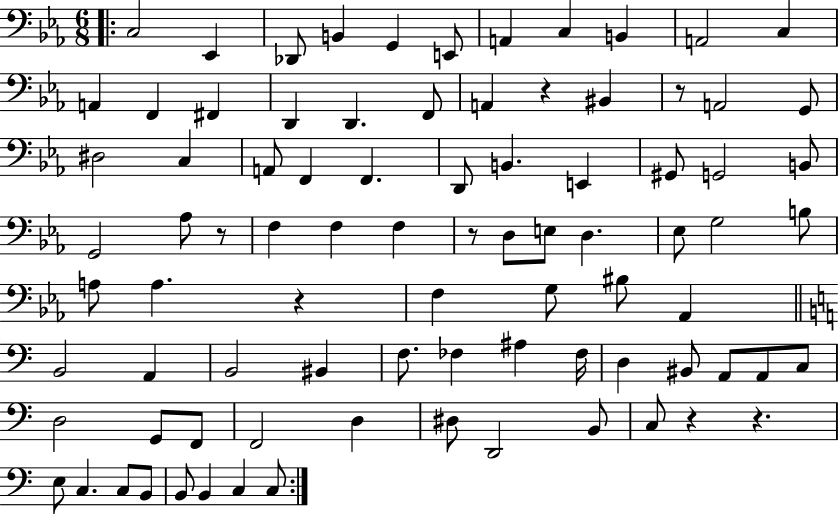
{
  \clef bass
  \numericTimeSignature
  \time 6/8
  \key ees \major
  \repeat volta 2 { \bar ".|:" c2 ees,4 | des,8 b,4 g,4 e,8 | a,4 c4 b,4 | a,2 c4 | \break a,4 f,4 fis,4 | d,4 d,4. f,8 | a,4 r4 bis,4 | r8 a,2 g,8 | \break dis2 c4 | a,8 f,4 f,4. | d,8 b,4. e,4 | gis,8 g,2 b,8 | \break g,2 aes8 r8 | f4 f4 f4 | r8 d8 e8 d4. | ees8 g2 b8 | \break a8 a4. r4 | f4 g8 bis8 aes,4 | \bar "||" \break \key a \minor b,2 a,4 | b,2 bis,4 | f8. fes4 ais4 fes16 | d4 bis,8 a,8 a,8 c8 | \break d2 g,8 f,8 | f,2 d4 | dis8 d,2 b,8 | c8 r4 r4. | \break e8 c4. c8 b,8 | b,8 b,4 c4 c8 | }
}